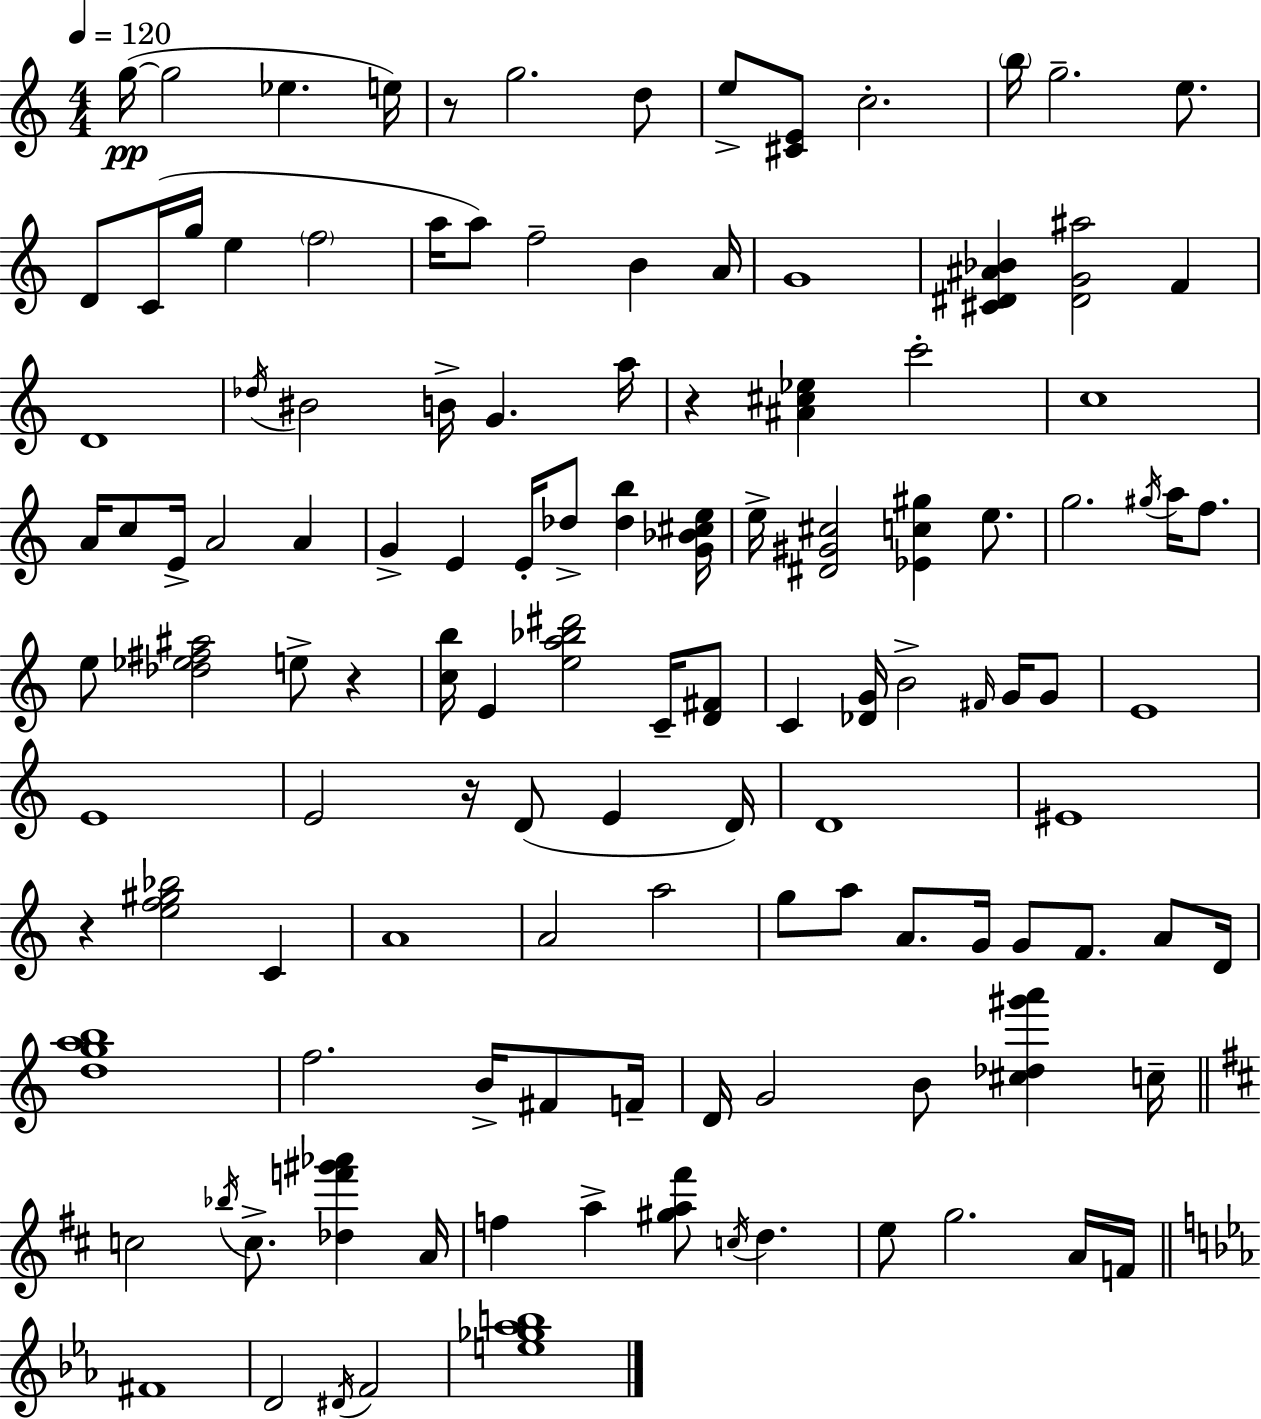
X:1
T:
M:4/4
L:1/8
Q:1/4=120
K:C
(!pp!g/2- g4 _e3 =e/2) | z g6 d | !accent!e [^CE] .=c6 | b/2 !tenuto!g6 e3/2 |
D (C/2 g/2 e2 f4 | a/2 a) !tenuto!f4 B2 A/2 | G8 | [^C^D^A_B]2 [^DG^a]4 F2 |
D8 | {/_d/2} ^B4 !accent!=B/2 G3 a/2 | z2 [^A^c_e]2 .=c'4 | c8 |
A/2 c !accent!E/2 A4 A2 | !accent!G2 E2 .E/2 !accent!_d [_db]2 [G_B^ce]/2 | !accent!e/2 [^D^G^c]4 [_E=c^g]2 =e3/2 | g6 {/^g/2} a/2 f3/2 |
e [_d_e^f^a]4 !accent!=e z2 | [cb]/2 E2 [ea_b^d']4 !tenuto!C/2 [=D^F] | C2 [_DG]/2 !accent!B4 {^F/2} G/2 G | E8 |
E8 | E4 z/2 (D E2 D/2) | D8 | ^E8 |
z2 [ef^g_b]4 C2 | A8 | A4 a4 | g a A3/2 G/2 G F3/2 A D/2 |
[dgab]8 | f6 !accent!B/2 ^F !tenuto!=F/2 | D/2 G4 B [^c_d^g'a']2 !tenuto!=c/2 ||
K:D
=c4 {/_b/2} !accent!=c3/2 [_d=f'^g'_a']2 =A/2 | =f2 !accent!a2 [^ga^f'] {/=c/2} d3 | e g6 A/2 =F/2 ||
K:Eb
^F8 | D4 {/^D/2} F4 | [=e_ga=b]8 |]